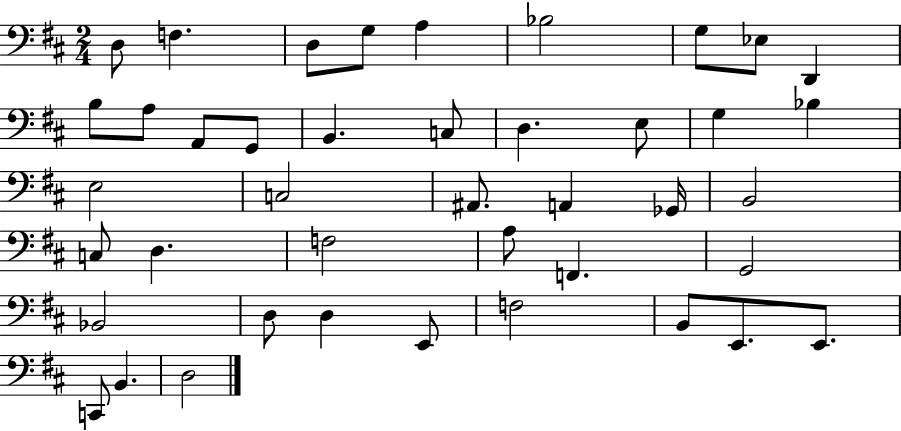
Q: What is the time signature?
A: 2/4